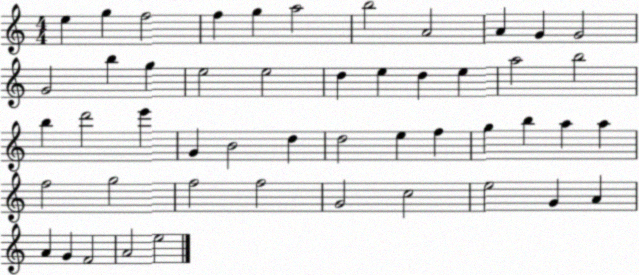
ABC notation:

X:1
T:
M:4/4
L:1/8
K:C
e2 g2 f4 | f2 g2 a4 | b4 A4 | A2 G2 G4 |
G4 b2 g2 | e4 e4 | d2 e2 d2 e2 | a4 b4 |
b2 d'4 e'2 | G2 B4 d2 | d4 e2 f2 | g2 b2 a2 a2 |
f4 g4 | f4 f4 | G4 c4 | e4 G2 A2 |
A2 G2 F4 | A4 e4 |]